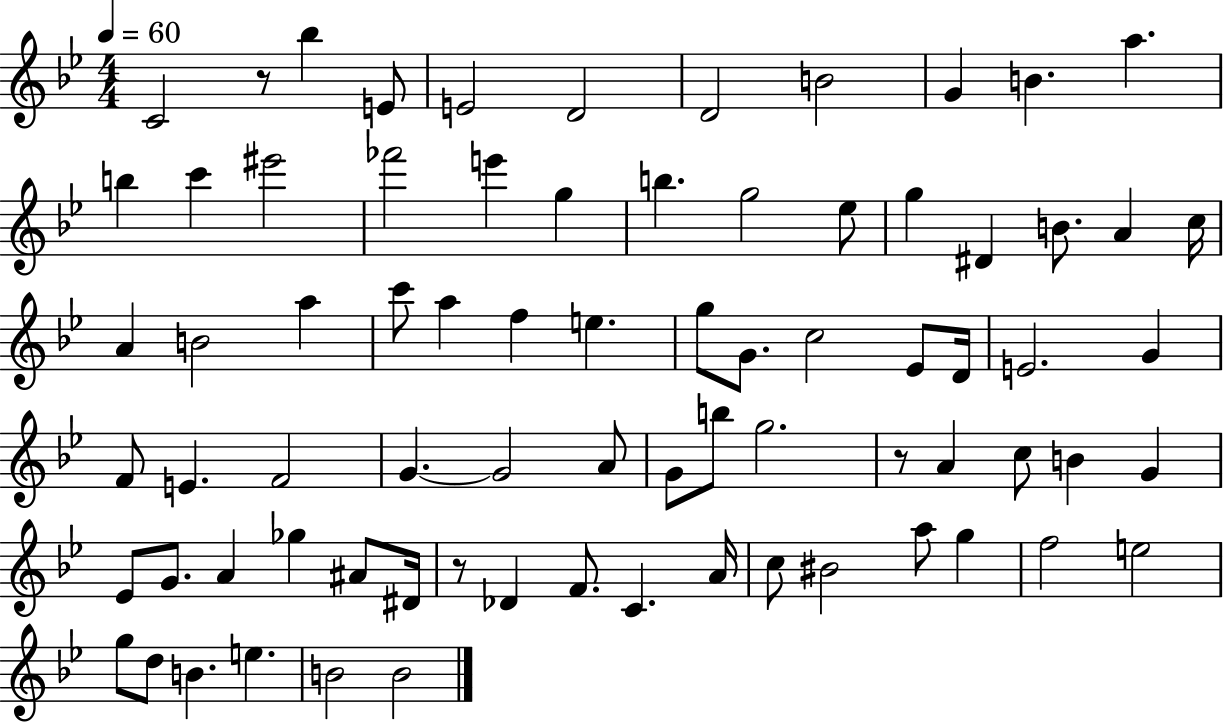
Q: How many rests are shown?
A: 3